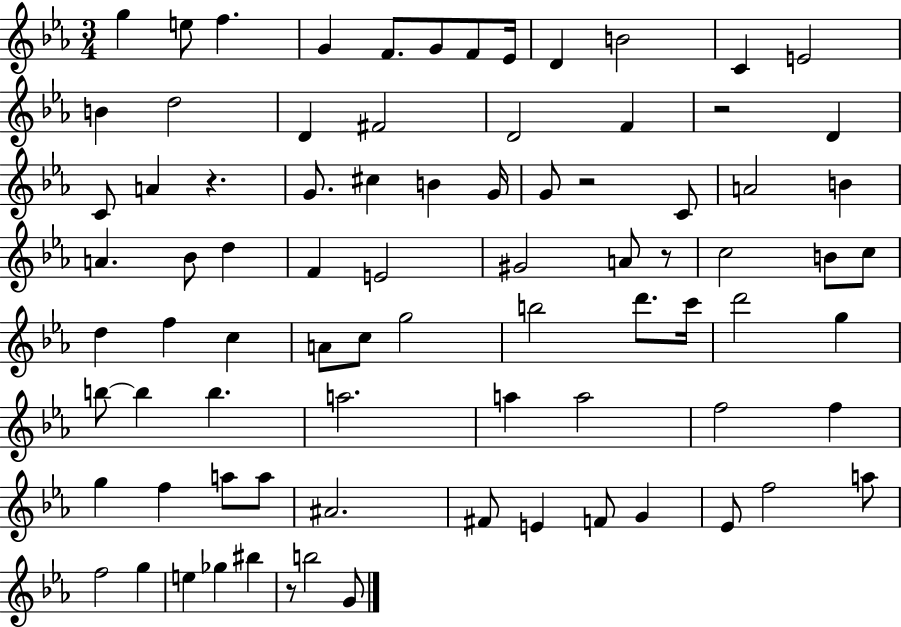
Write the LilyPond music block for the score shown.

{
  \clef treble
  \numericTimeSignature
  \time 3/4
  \key ees \major
  g''4 e''8 f''4. | g'4 f'8. g'8 f'8 ees'16 | d'4 b'2 | c'4 e'2 | \break b'4 d''2 | d'4 fis'2 | d'2 f'4 | r2 d'4 | \break c'8 a'4 r4. | g'8. cis''4 b'4 g'16 | g'8 r2 c'8 | a'2 b'4 | \break a'4. bes'8 d''4 | f'4 e'2 | gis'2 a'8 r8 | c''2 b'8 c''8 | \break d''4 f''4 c''4 | a'8 c''8 g''2 | b''2 d'''8. c'''16 | d'''2 g''4 | \break b''8~ b''4 b''4. | a''2. | a''4 a''2 | f''2 f''4 | \break g''4 f''4 a''8 a''8 | ais'2. | fis'8 e'4 f'8 g'4 | ees'8 f''2 a''8 | \break f''2 g''4 | e''4 ges''4 bis''4 | r8 b''2 g'8 | \bar "|."
}